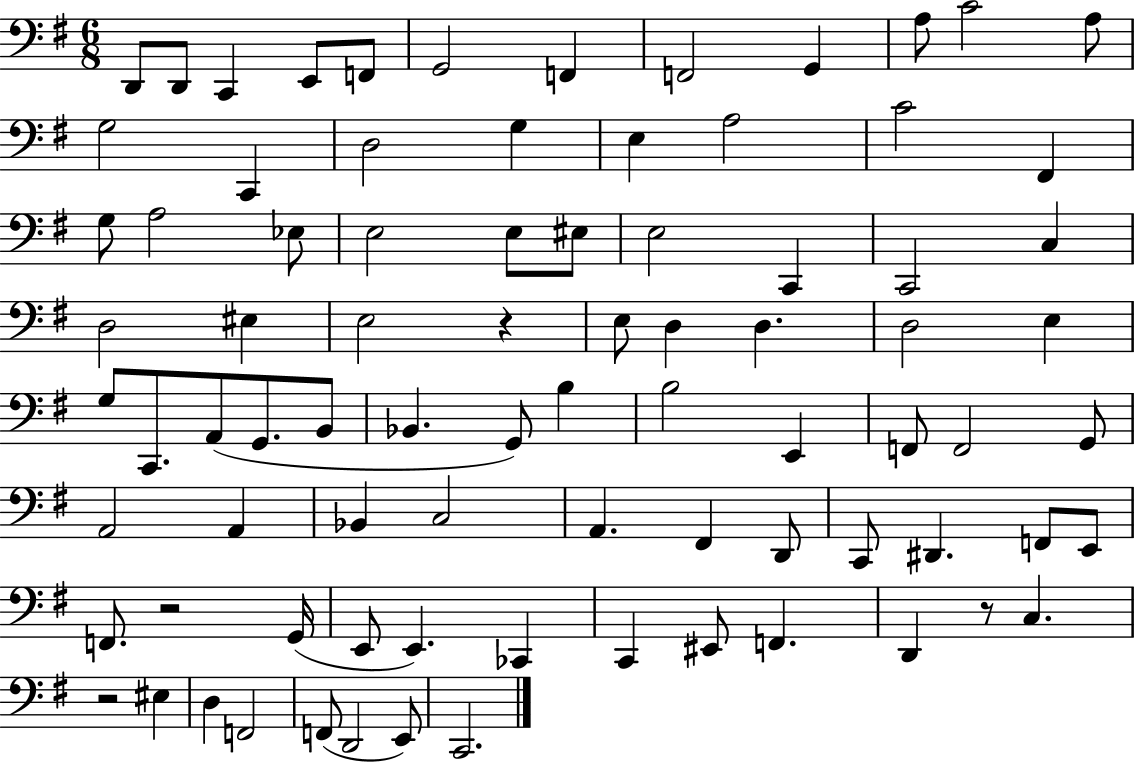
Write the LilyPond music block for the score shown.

{
  \clef bass
  \numericTimeSignature
  \time 6/8
  \key g \major
  d,8 d,8 c,4 e,8 f,8 | g,2 f,4 | f,2 g,4 | a8 c'2 a8 | \break g2 c,4 | d2 g4 | e4 a2 | c'2 fis,4 | \break g8 a2 ees8 | e2 e8 eis8 | e2 c,4 | c,2 c4 | \break d2 eis4 | e2 r4 | e8 d4 d4. | d2 e4 | \break g8 c,8. a,8( g,8. b,8 | bes,4. g,8) b4 | b2 e,4 | f,8 f,2 g,8 | \break a,2 a,4 | bes,4 c2 | a,4. fis,4 d,8 | c,8 dis,4. f,8 e,8 | \break f,8. r2 g,16( | e,8 e,4.) ces,4 | c,4 eis,8 f,4. | d,4 r8 c4. | \break r2 eis4 | d4 f,2 | f,8( d,2 e,8) | c,2. | \break \bar "|."
}